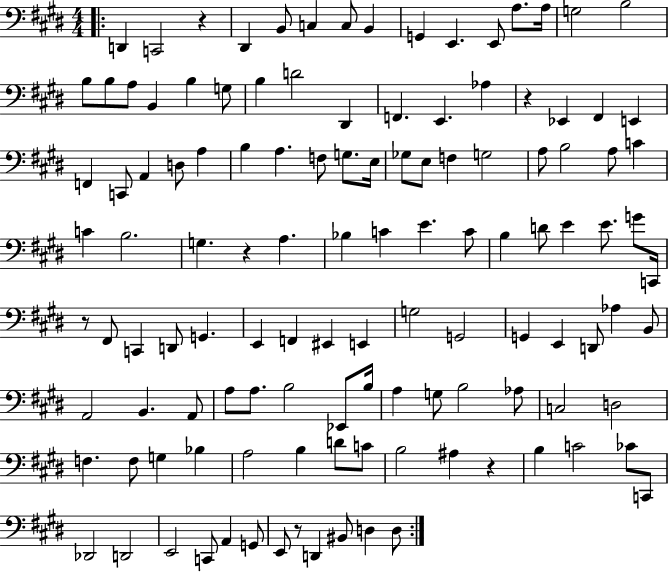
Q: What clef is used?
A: bass